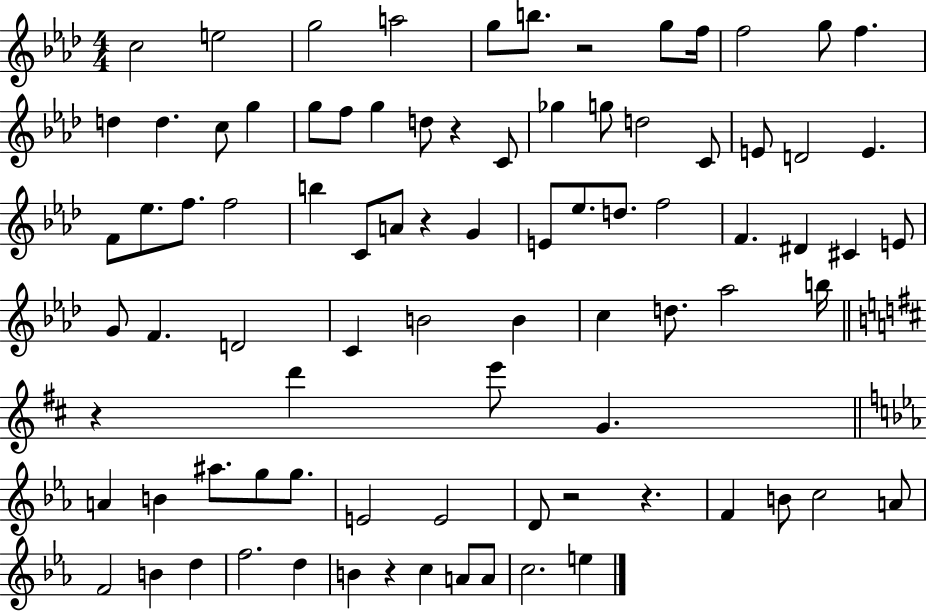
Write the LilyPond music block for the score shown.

{
  \clef treble
  \numericTimeSignature
  \time 4/4
  \key aes \major
  c''2 e''2 | g''2 a''2 | g''8 b''8. r2 g''8 f''16 | f''2 g''8 f''4. | \break d''4 d''4. c''8 g''4 | g''8 f''8 g''4 d''8 r4 c'8 | ges''4 g''8 d''2 c'8 | e'8 d'2 e'4. | \break f'8 ees''8. f''8. f''2 | b''4 c'8 a'8 r4 g'4 | e'8 ees''8. d''8. f''2 | f'4. dis'4 cis'4 e'8 | \break g'8 f'4. d'2 | c'4 b'2 b'4 | c''4 d''8. aes''2 b''16 | \bar "||" \break \key b \minor r4 d'''4 e'''8 g'4. | \bar "||" \break \key ees \major a'4 b'4 ais''8. g''8 g''8. | e'2 e'2 | d'8 r2 r4. | f'4 b'8 c''2 a'8 | \break f'2 b'4 d''4 | f''2. d''4 | b'4 r4 c''4 a'8 a'8 | c''2. e''4 | \break \bar "|."
}